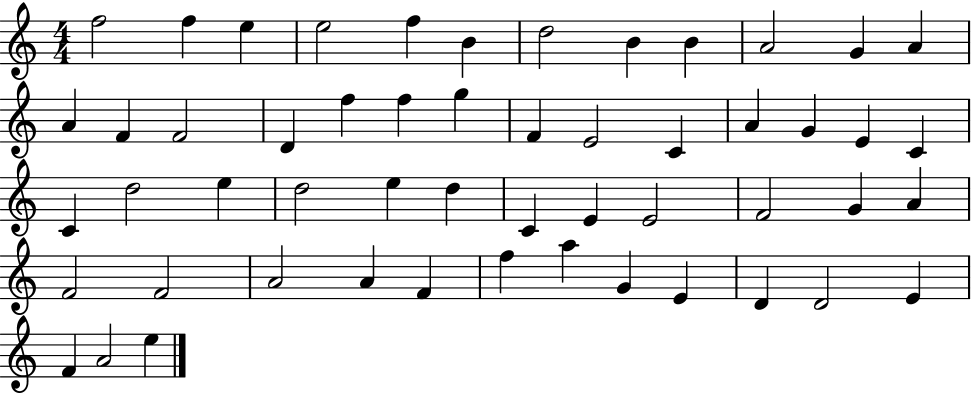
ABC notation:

X:1
T:
M:4/4
L:1/8
K:C
f4 f2 e2 | e4 f2 B2 | d4 B2 B2 | A4 G2 A2 |
A2 F2 F4 | D2 f2 f2 g2 | F2 E4 C2 | A2 G2 E2 C2 |
C2 d4 e2 | d4 e2 d2 | C2 E2 E4 | F4 G2 A2 |
F4 F4 | A4 A2 F2 | f2 a2 G2 E2 | D2 D4 E2 |
F2 A4 e2 |]